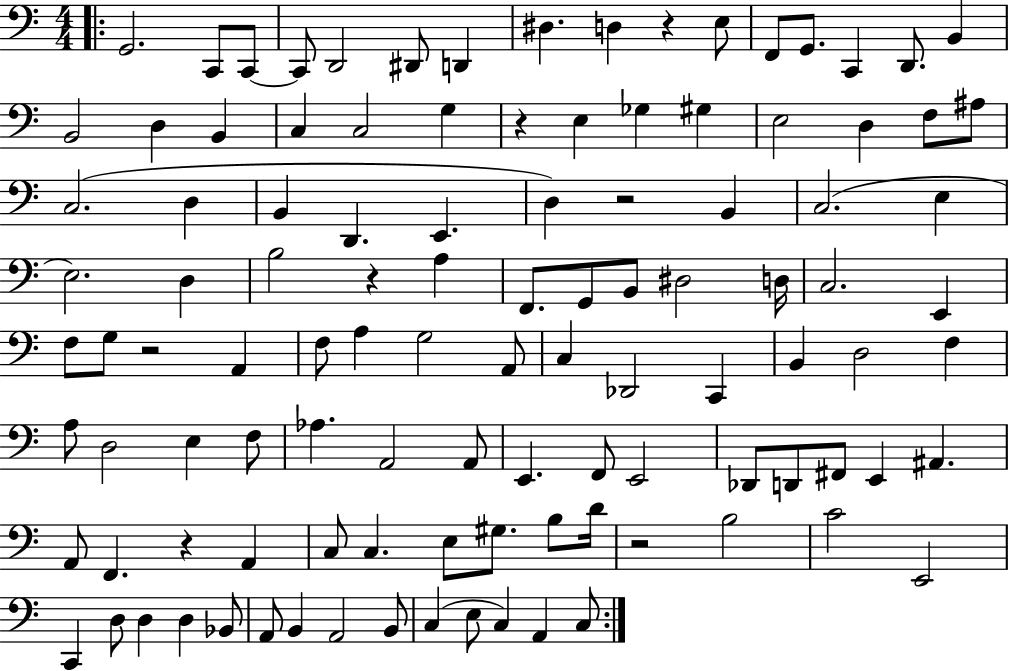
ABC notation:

X:1
T:
M:4/4
L:1/8
K:C clef=bass
|: G,,6 C,, C,,- | C,, D,,4 ^D,, =D,,2 | ^D,3 =D,2 z2 E, | F,, G,,3/2 C,,2 D,,3/2 B,,2 |
B,,4 D,2 B,,2 | C,2 C,4 G,2 | z2 E,2 _G,2 ^G,2 | E,4 D,2 F, ^A, |
(C,6 D,2 | B,,2 D,,3 E,,3 | D,2) z4 B,,2 | (C,6 E,2 |
E,6) D,2 | B,4 z2 A,2 | F,,3/2 G,, B,, ^D,4 =D,/2 | C,6 E,,2 |
F, G, z4 A,,2 | F, A,2 G,4 A,, | C,2 _D,,4 C,,2 | B,,2 D,4 F,2 |
A, D,4 E,2 F, | _A,3 =A,,4 =A,, | E,,3 F,, E,,4 | _D,, =D,, ^F,, E,,2 ^A,,3 |
A,, F,,3 z2 A,,2 | C, C,3 E, ^G,3/2 B, D/2 | z4 B,4 | C4 E,,4 |
C,,2 D, D,2 D,2 _B,, | A,, B,,2 A,,4 B,, | (C,2 E, C,2) A,,2 C, :|